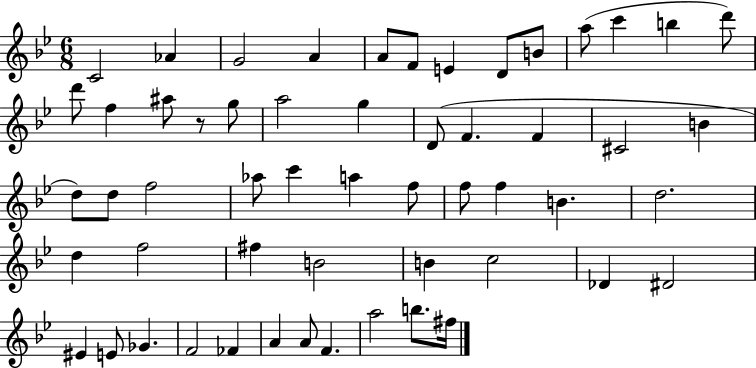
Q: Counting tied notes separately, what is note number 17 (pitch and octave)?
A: G5